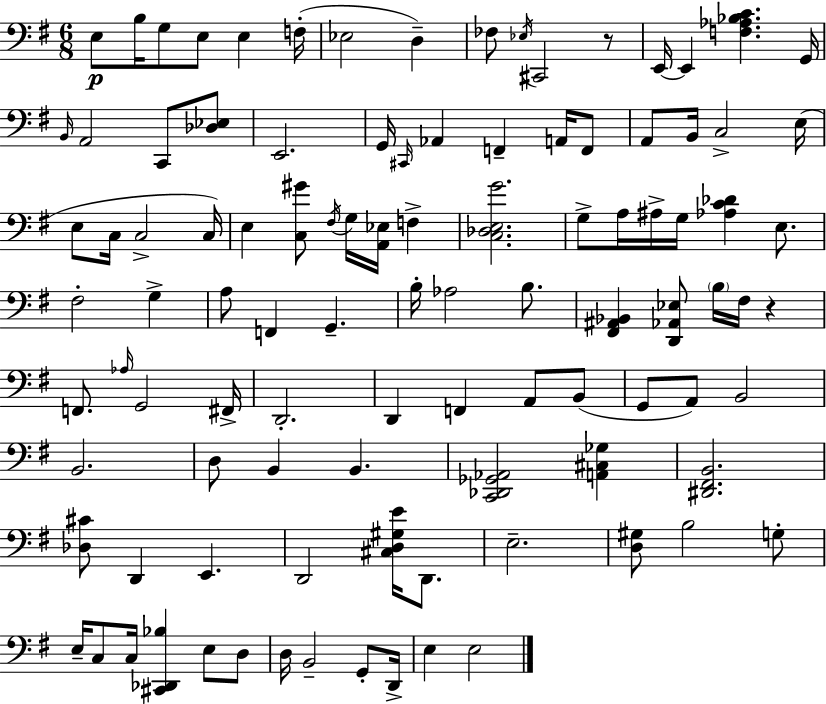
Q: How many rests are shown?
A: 2